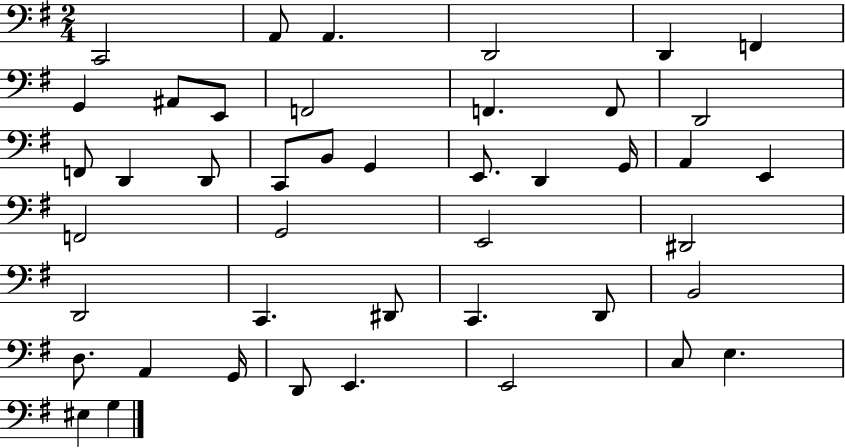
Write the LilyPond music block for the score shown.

{
  \clef bass
  \numericTimeSignature
  \time 2/4
  \key g \major
  c,2 | a,8 a,4. | d,2 | d,4 f,4 | \break g,4 ais,8 e,8 | f,2 | f,4. f,8 | d,2 | \break f,8 d,4 d,8 | c,8 b,8 g,4 | e,8. d,4 g,16 | a,4 e,4 | \break f,2 | g,2 | e,2 | dis,2 | \break d,2 | c,4. dis,8 | c,4. d,8 | b,2 | \break d8. a,4 g,16 | d,8 e,4. | e,2 | c8 e4. | \break eis4 g4 | \bar "|."
}